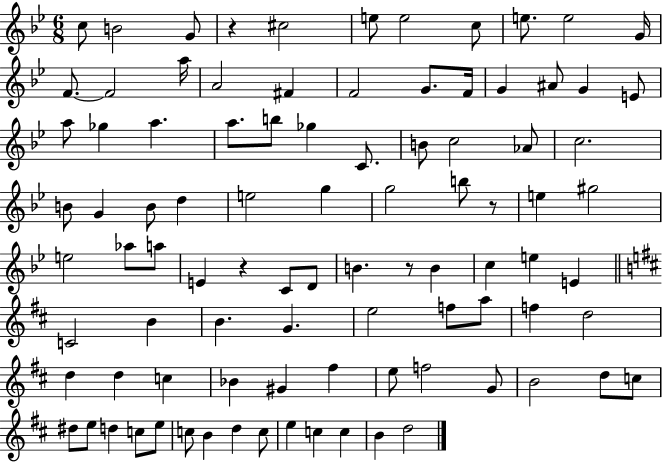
X:1
T:
M:6/8
L:1/8
K:Bb
c =B4 G | z2 ^c4 | =e =e4 c | =e3/2 =e4 G/2 |
F3/2- F4 a/2 | A4 ^F2 | F4 G3/2 F/2 | G2 ^A G2 =E |
a _g2 a3 | a3/2 =b _g2 C3/2 | =B c4 _A | c6 |
=B G2 =B d2 | =e4 g2 | g4 =b z | =e2 ^g4 |
=e4 _a =a | =E2 z2 C D | =B3 z =B2 | c2 =e2 =E2 ||
K:D
=C4 B2 | B3 G3 | e4 =f a | =f2 d4 |
d2 d2 =c2 | _B2 ^G2 f2 | e =f4 G | B4 d =c |
^d e =d2 =c e | =c B2 d2 =c | e2 =c2 =c2 | B2 d4 |]